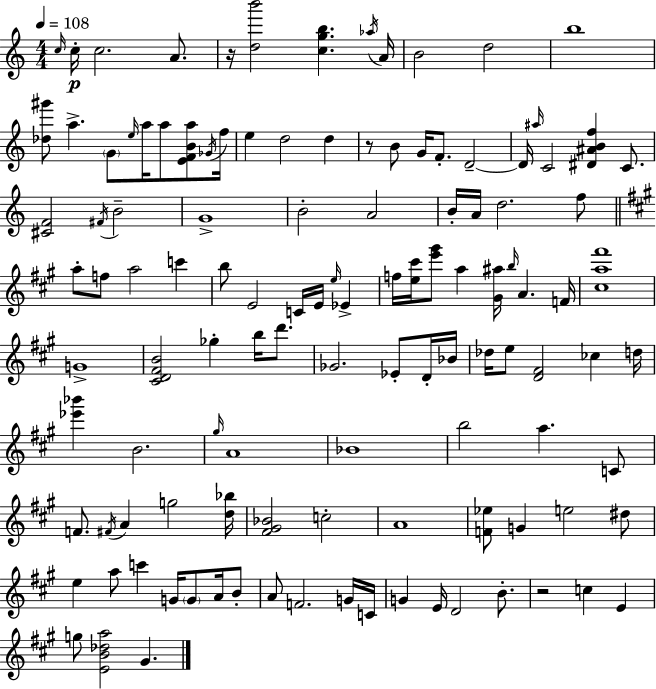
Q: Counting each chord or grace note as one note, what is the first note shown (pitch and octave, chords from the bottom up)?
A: C5